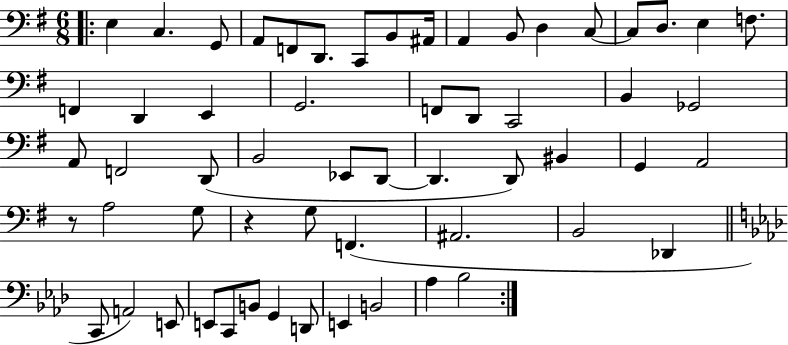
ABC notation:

X:1
T:
M:6/8
L:1/8
K:G clef=bass
|: E,2 C,3 G,, | A,, =F,, D,,3/2 C,, B,, ^A,,/2 | A,,2 B,, D,2 C,- | C, D,3/2 E,2 =F,3/2 |
=F,,2 D,,2 E,,2 | G,,6 | =F,, D,, C,,4 | B,,2 _G,,4 |
A,, =F,,4 (D,, | B,,4 _E,, D,,- | D,,3 D,,) ^B,,2 | G,,2 A,,4 |
z A,4 G, | z2 G, (=F,,3 | ^A,,6 | B,,4 _D,,2 ||
K:Fm clef=bass
C,, =A,,4) =E,, | =E,, C,, =B,, G,,2 =D,, | =E,,2 =B,,4 | A,2 B,4 :|